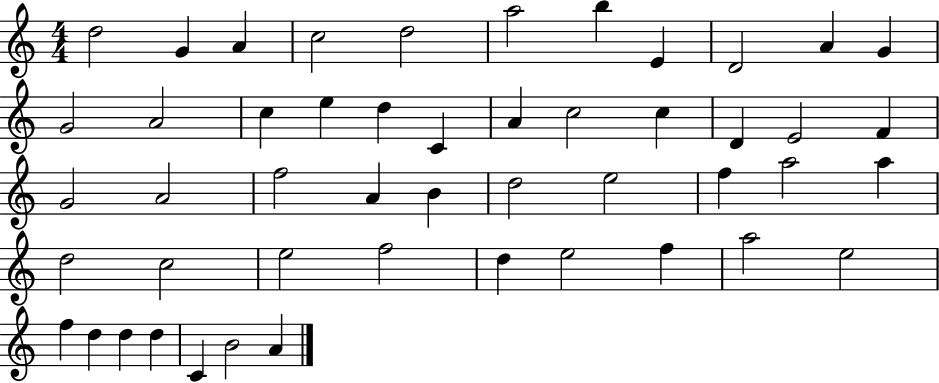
{
  \clef treble
  \numericTimeSignature
  \time 4/4
  \key c \major
  d''2 g'4 a'4 | c''2 d''2 | a''2 b''4 e'4 | d'2 a'4 g'4 | \break g'2 a'2 | c''4 e''4 d''4 c'4 | a'4 c''2 c''4 | d'4 e'2 f'4 | \break g'2 a'2 | f''2 a'4 b'4 | d''2 e''2 | f''4 a''2 a''4 | \break d''2 c''2 | e''2 f''2 | d''4 e''2 f''4 | a''2 e''2 | \break f''4 d''4 d''4 d''4 | c'4 b'2 a'4 | \bar "|."
}